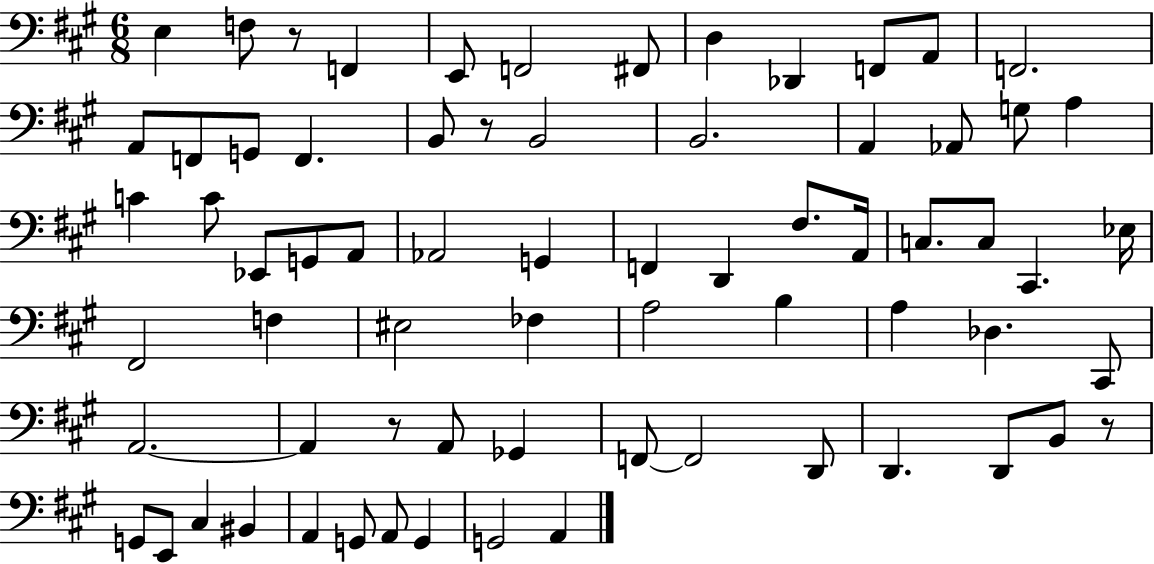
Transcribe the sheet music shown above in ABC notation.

X:1
T:
M:6/8
L:1/8
K:A clef=bass
E,2 =F, z =F,,2 | E,, =F,,4 ^F,, | D,2 _D,,2 =F,, A,, | =F,,6 |
A,, =F,, =G,, =F,,3 | B,, z B,,4 | B,,6 | A,,2 _A,, =G, =A,2 |
=C2 =C _E,, =G,, A,, | _A,,4 =G,,2 | =F,,2 D,,2 ^F,3/2 A,,/2 | =C,3/2 =C, ^C,,3 _E,/2 |
F,,4 =F,2 | ^E,4 _F,2 | A,4 B,2 | A,2 _D,3 C,, |
A,,6- | A,,2 z A,, _G,,2 | =F,,- =F,,4 D,, | D,,3 D,, B,, z |
=G,, E,, C,2 ^B,,2 | A,,2 =G,, A,, =G,,2 | =G,,4 A,,2 |]